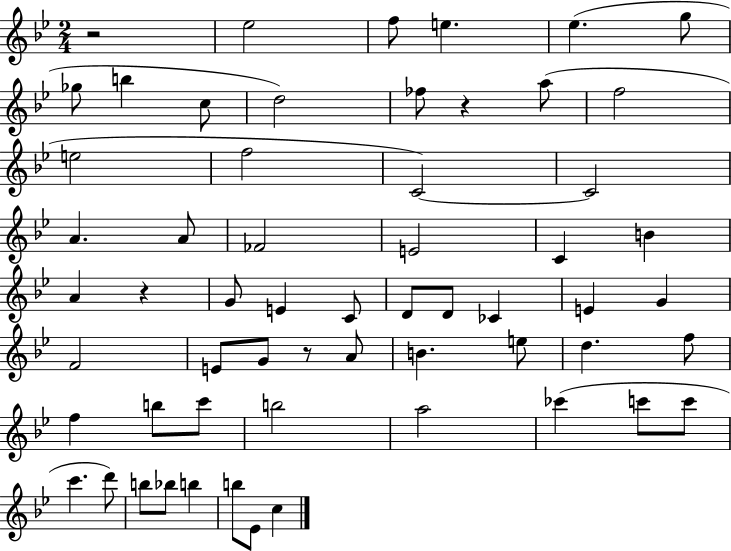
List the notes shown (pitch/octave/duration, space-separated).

R/h Eb5/h F5/e E5/q. Eb5/q. G5/e Gb5/e B5/q C5/e D5/h Fb5/e R/q A5/e F5/h E5/h F5/h C4/h C4/h A4/q. A4/e Fb4/h E4/h C4/q B4/q A4/q R/q G4/e E4/q C4/e D4/e D4/e Cb4/q E4/q G4/q F4/h E4/e G4/e R/e A4/e B4/q. E5/e D5/q. F5/e F5/q B5/e C6/e B5/h A5/h Cb6/q C6/e C6/e C6/q. D6/e B5/e Bb5/e B5/q B5/e Eb4/e C5/q